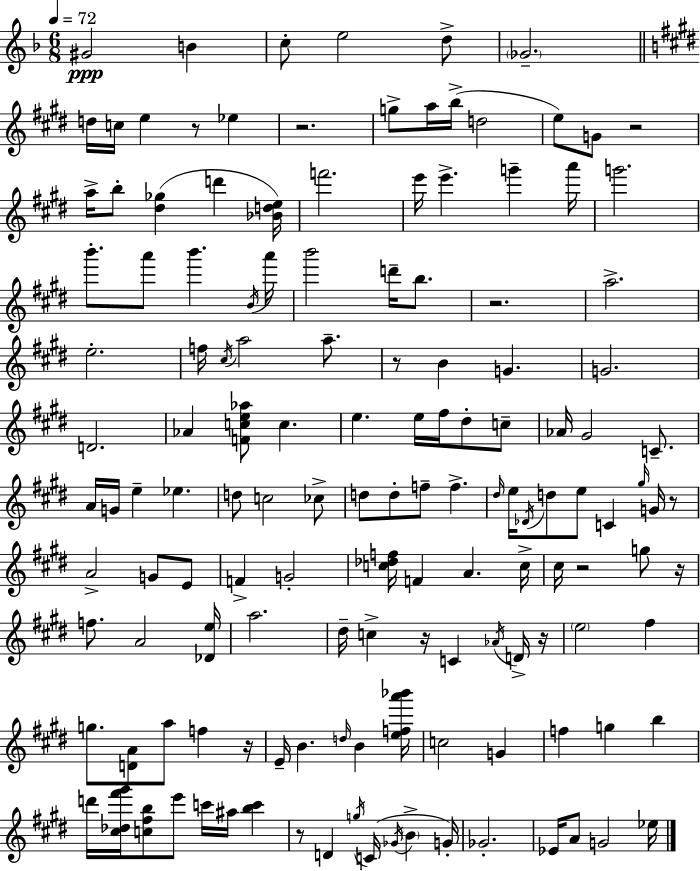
{
  \clef treble
  \numericTimeSignature
  \time 6/8
  \key f \major
  \tempo 4 = 72
  gis'2\ppp b'4 | c''8-. e''2 d''8-> | \parenthesize ges'2.-- | \bar "||" \break \key e \major d''16 c''16 e''4 r8 ees''4 | r2. | g''8-> a''16 b''16->( d''2 | e''8) g'8 r2 | \break a''16-> b''8-. <dis'' ges''>4( d'''4 <bes' d'' e''>16) | f'''2. | e'''16 e'''4.-> g'''4-- a'''16 | g'''2. | \break b'''8.-. a'''8 b'''4. \acciaccatura { b'16 } a'''16 | b'''2 d'''16-- b''8. | r2. | a''2.-> | \break e''2.-. | f''16 \acciaccatura { cis''16 } a''2 a''8.-- | r8 b'4 g'4. | g'2. | \break d'2. | aes'4 <f' c'' e'' aes''>8 c''4. | e''4. e''16 fis''16 dis''8-. c''8-- | aes'16 gis'2 c'8.-- | \break a'16 g'16 e''4-- ees''4. | d''8 c''2 ces''8-> | d''8 d''8-. f''8-- f''4.-> | \grace { dis''16 } e''16 \acciaccatura { des'16 } d''8 e''8 c'4 \grace { gis''16 } g'16 r8 | \break a'2-> g'8 e'8 | f'4-> g'2-. | <c'' des'' f''>16 f'4 a'4. c''16-> | cis''16 r2 g''8 r16 | \break f''8. a'2 <des' e''>16 | a''2. | dis''16-- c''4-> r16 c'4 \acciaccatura { aes'16 } d'16-> r16 | \parenthesize e''2 fis''4 | \break g''8. <d' a'>8 a''8 f''4 r16 | e'16-- b'4. \grace { d''16 } b'4 <e'' f'' a''' bes'''>16 | c''2 g'4 | f''4 g''4 b''4 | \break d'''16 <cis'' des'' fis''' gis'''>16 <c'' fis'' b''>8 e'''8 c'''16 ais''16 <b'' c'''>4 | r8 d'4 \acciaccatura { g''16 } c'16( \acciaccatura { ges'16 } \parenthesize b'4-> g'16-.) | ges'2.-. | ees'16 a'8 g'2 ees''16 | \break \bar "|."
}